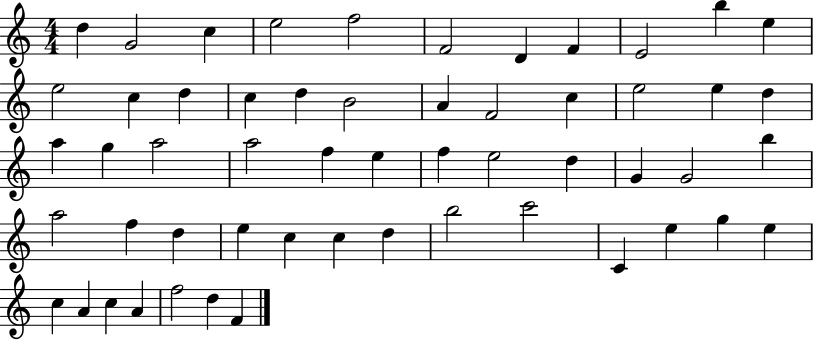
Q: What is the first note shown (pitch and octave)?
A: D5